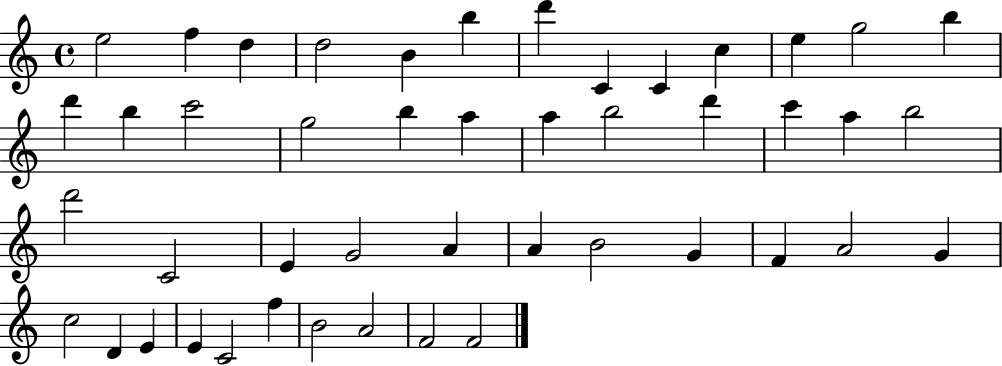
{
  \clef treble
  \time 4/4
  \defaultTimeSignature
  \key c \major
  e''2 f''4 d''4 | d''2 b'4 b''4 | d'''4 c'4 c'4 c''4 | e''4 g''2 b''4 | \break d'''4 b''4 c'''2 | g''2 b''4 a''4 | a''4 b''2 d'''4 | c'''4 a''4 b''2 | \break d'''2 c'2 | e'4 g'2 a'4 | a'4 b'2 g'4 | f'4 a'2 g'4 | \break c''2 d'4 e'4 | e'4 c'2 f''4 | b'2 a'2 | f'2 f'2 | \break \bar "|."
}